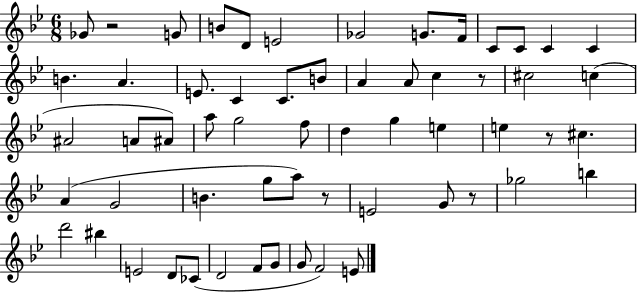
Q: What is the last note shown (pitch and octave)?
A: E4